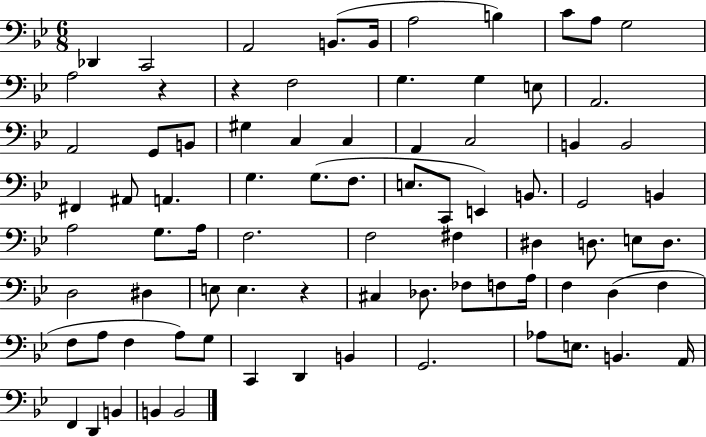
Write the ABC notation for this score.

X:1
T:
M:6/8
L:1/8
K:Bb clef=bass
_D,,2 C,,4 | A,,4 (=B,,3/2 =B,,/2 | A,4 =B,2) | C A, G,4 |
A,4 z2 | z2 F,4 | G,3 G,2 =E, | A,,6 |
A,,4 G,, =B,, | ^G,2 C,2 C,2 | A,,2 C,4 | =B,,2 =B,,4 |
^F,,2 ^A,, =A,,3 | G,3 (G,3/2 F,3/2 | =E,3/2 C,, =E,,2) =B,,3/2 | G,,4 =B,,2 |
A,4 G,3/2 A,/2 | F,6 | F,4 ^F,2 | ^D,2 =D,3/2 =E, =D,3/2 |
D,4 ^D,2 | =E, =E,3 z2 | ^C,2 _D,3/2 _F, =F, A,/2 | F,2 (D,2 F,2 |
F, A, F,2 A,) G, | C,,2 D,,2 =B,,2 | G,,6 | _A, =E,3/2 =B,,3 =A,,/2 |
F,,2 D,,2 =B,,2 | =B,,2 =B,,4 |]